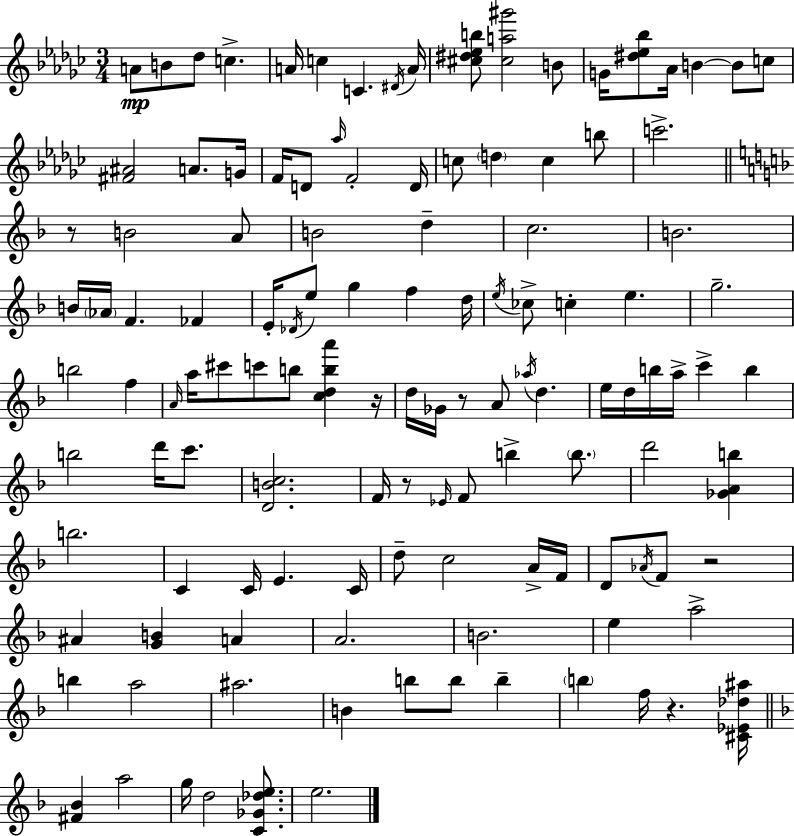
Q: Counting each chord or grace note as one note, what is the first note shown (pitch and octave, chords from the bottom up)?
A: A4